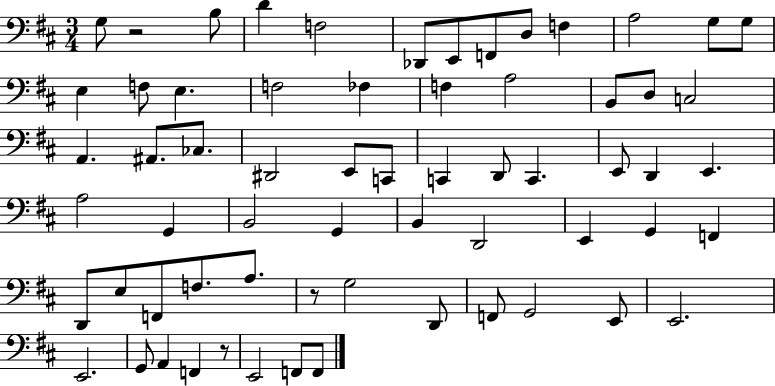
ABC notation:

X:1
T:
M:3/4
L:1/8
K:D clef=bass
G, z4 B, | D2 =F,4 | _D,, E,, =F,, =D, =F,2 | A,4 G, G, |
E,2 =F, E,3 | =F,4 _F,2 | =F,2 A,4 | B,, D, =C,4 |
A,,3 ^A,,3/2 _C,3/2 | ^D,,4 E,, =C,, | =C,,2 D,, =C,,3 | E,, D,,2 E,,3 |
A,4 G,,2 | B,,4 G,,2 | B,,2 D,,4 | E,,2 G,,2 =F,,2 |
D,, E, =F,, =F,3/2 A,3/2 | z G,4 D,, | =F,, G,,4 E,, | E,,6 |
E,,6 | G,, A,,2 =F,,2 z | E,,4 =F,, =F,, |]